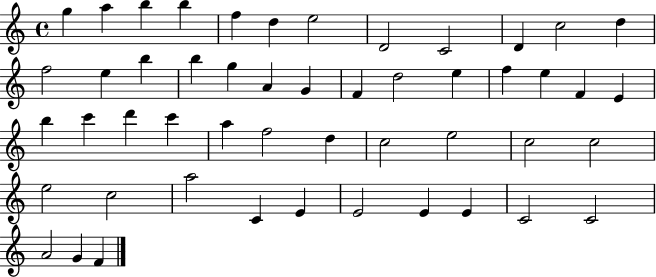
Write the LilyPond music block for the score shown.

{
  \clef treble
  \time 4/4
  \defaultTimeSignature
  \key c \major
  g''4 a''4 b''4 b''4 | f''4 d''4 e''2 | d'2 c'2 | d'4 c''2 d''4 | \break f''2 e''4 b''4 | b''4 g''4 a'4 g'4 | f'4 d''2 e''4 | f''4 e''4 f'4 e'4 | \break b''4 c'''4 d'''4 c'''4 | a''4 f''2 d''4 | c''2 e''2 | c''2 c''2 | \break e''2 c''2 | a''2 c'4 e'4 | e'2 e'4 e'4 | c'2 c'2 | \break a'2 g'4 f'4 | \bar "|."
}